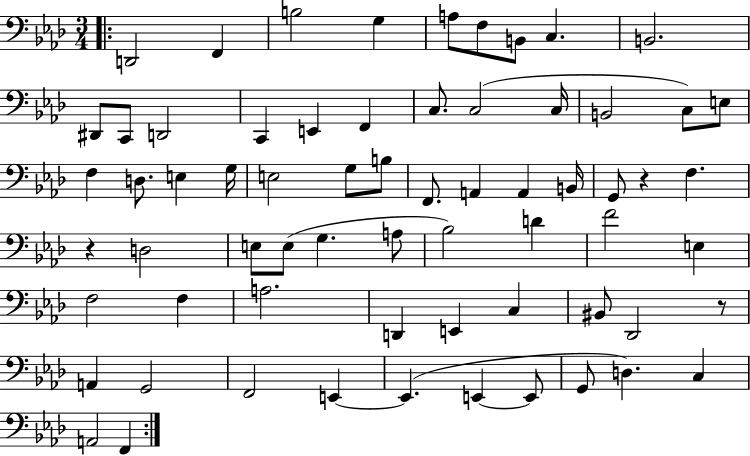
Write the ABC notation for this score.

X:1
T:
M:3/4
L:1/8
K:Ab clef=bass
|: =D,,4 F,,2 | =B,4 G,2 | =A, F, =B,, C,3 | =B,,6 |
^D,, C,, =D,,4 | C,,2 =E,,2 F,,2 | C,3/2 (C,4 C,/2 | =B,,4 C,) =E, |
F,2 =D,3/2 =E,2 G,/2 | =E,4 G, =B, | F,,3/2 =A,,2 =A,,2 =B,,/2 | G,, z2 F,3 |
z2 =D,4 | =E, (=E, G,3 =A, | B,4) =D2 | F4 =E,2 |
F,4 F,2 | =A,6 | =D,,2 =E,,2 C,2 | ^B,, D,,4 z |
=A,,2 G,,4 | F,,4 =E,,2- | (=E,,3 =E,,2- =E,, | G,, =D,3) C,2 |
=A,,4 F,,2 :|